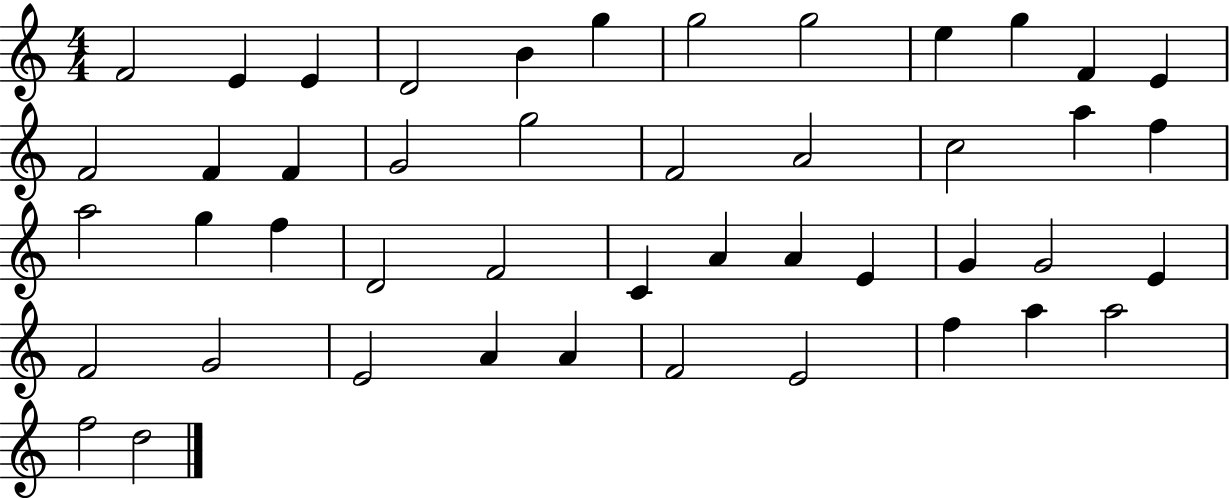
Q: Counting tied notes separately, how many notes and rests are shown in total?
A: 46